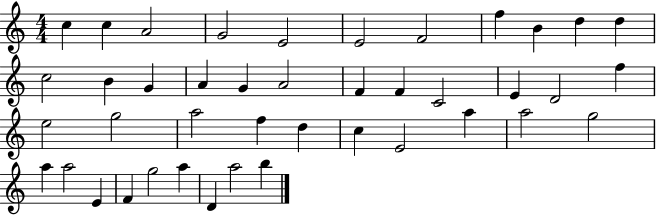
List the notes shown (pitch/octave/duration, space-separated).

C5/q C5/q A4/h G4/h E4/h E4/h F4/h F5/q B4/q D5/q D5/q C5/h B4/q G4/q A4/q G4/q A4/h F4/q F4/q C4/h E4/q D4/h F5/q E5/h G5/h A5/h F5/q D5/q C5/q E4/h A5/q A5/h G5/h A5/q A5/h E4/q F4/q G5/h A5/q D4/q A5/h B5/q